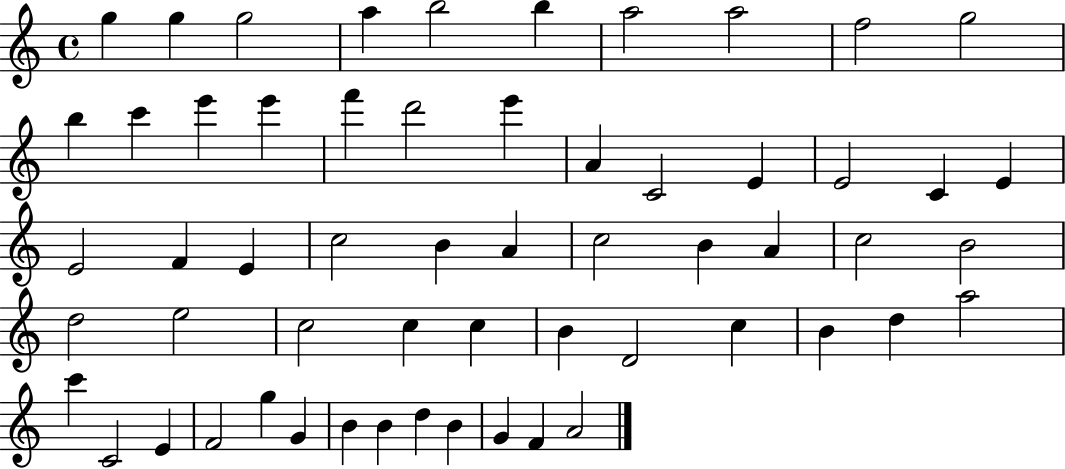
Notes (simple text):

G5/q G5/q G5/h A5/q B5/h B5/q A5/h A5/h F5/h G5/h B5/q C6/q E6/q E6/q F6/q D6/h E6/q A4/q C4/h E4/q E4/h C4/q E4/q E4/h F4/q E4/q C5/h B4/q A4/q C5/h B4/q A4/q C5/h B4/h D5/h E5/h C5/h C5/q C5/q B4/q D4/h C5/q B4/q D5/q A5/h C6/q C4/h E4/q F4/h G5/q G4/q B4/q B4/q D5/q B4/q G4/q F4/q A4/h